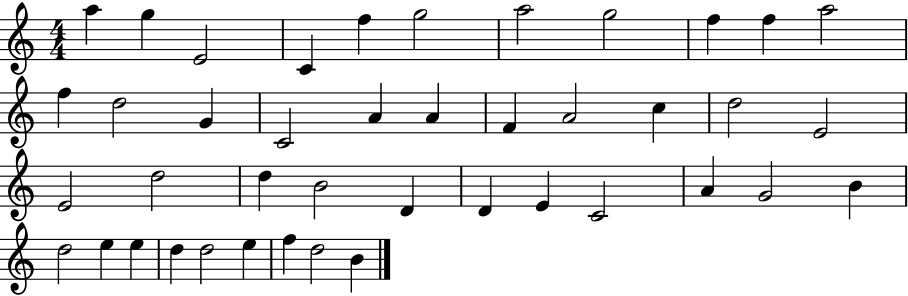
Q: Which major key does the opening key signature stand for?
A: C major